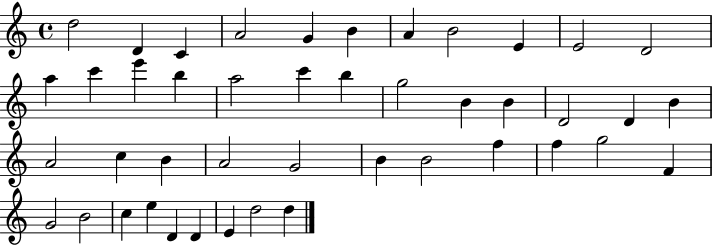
{
  \clef treble
  \time 4/4
  \defaultTimeSignature
  \key c \major
  d''2 d'4 c'4 | a'2 g'4 b'4 | a'4 b'2 e'4 | e'2 d'2 | \break a''4 c'''4 e'''4 b''4 | a''2 c'''4 b''4 | g''2 b'4 b'4 | d'2 d'4 b'4 | \break a'2 c''4 b'4 | a'2 g'2 | b'4 b'2 f''4 | f''4 g''2 f'4 | \break g'2 b'2 | c''4 e''4 d'4 d'4 | e'4 d''2 d''4 | \bar "|."
}